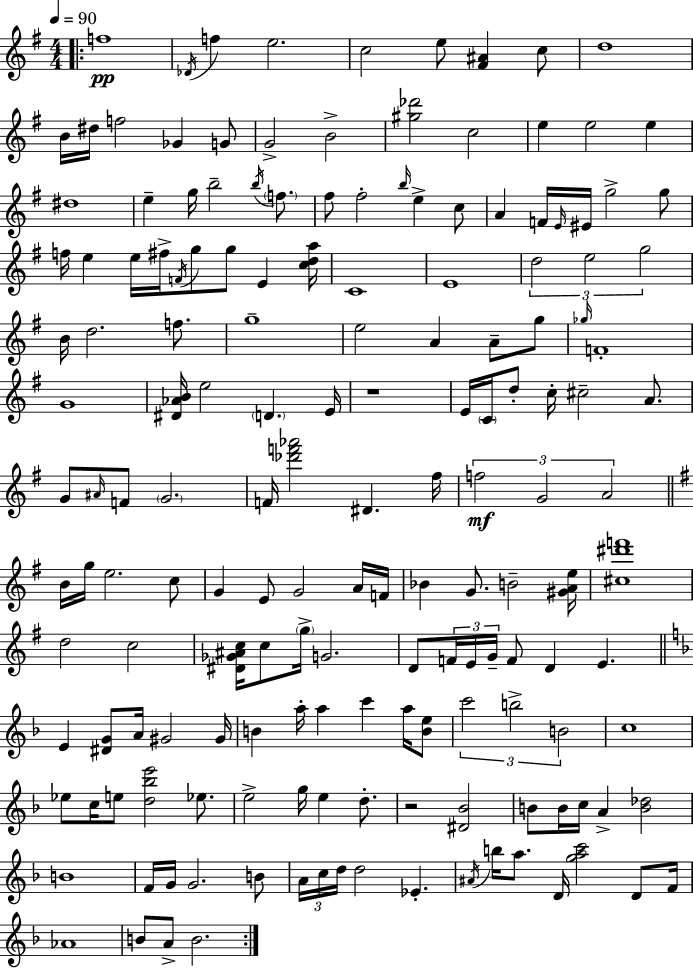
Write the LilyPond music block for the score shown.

{
  \clef treble
  \numericTimeSignature
  \time 4/4
  \key g \major
  \tempo 4 = 90
  \repeat volta 2 { \bar ".|:" f''1\pp | \acciaccatura { des'16 } f''4 e''2. | c''2 e''8 <fis' ais'>4 c''8 | d''1 | \break b'16 dis''16 f''2 ges'4 g'8 | g'2-> b'2-> | <gis'' des'''>2 c''2 | e''4 e''2 e''4 | \break dis''1 | e''4-- g''16 b''2-- \acciaccatura { b''16 } \parenthesize f''8. | fis''8 fis''2-. \grace { b''16 } e''4-> c''8 | a'4 f'16 \grace { e'16 } eis'16 g''2-> g''8 | \break f''16 e''4 e''16 fis''16-> \acciaccatura { f'16 } g''8 g''8 e'4 <c'' d'' a''>16 | c'1 | e'1 | \tuplet 3/2 { d''2 e''2 g''2 } | \break b'16 d''2. f''8. | g''1-- | e''2 a'4 a'8-- g''8 | \grace { ges''16 } f'1-. | \break g'1 | <dis' aes' b'>16 e''2 \parenthesize d'4. e'16 | r1 | e'16 \parenthesize c'16 d''8-. c''16-. cis''2-- a'8. | \break g'8 \grace { ais'16 } f'8 \parenthesize g'2. | f'16 <des''' f''' aes'''>2 dis'4. fis''16 | \tuplet 3/2 { f''2\mf g'2 a'2 } | \bar "||" \break \key g \major b'16 g''16 e''2. c''8 | g'4 e'8 g'2 a'16 f'16 | bes'4 g'8. b'2-- <gis' a' e''>16 | <cis'' dis''' f'''>1 | \break d''2 c''2 | <dis' ges' ais' c''>16 c''8 \parenthesize g''16-> g'2. | d'8 \tuplet 3/2 { f'16 e'16 g'16-- } f'8 d'4 e'4. | \bar "||" \break \key f \major e'4 <dis' g'>8 a'16 gis'2 gis'16 | b'4 a''16-. a''4 c'''4 a''16 <b' e''>8 | \tuplet 3/2 { c'''2 b''2-> b'2 } | c''1 | \break ees''8 c''16 e''8 <d'' bes'' e'''>2 ees''8. | e''2-> g''16 e''4 d''8.-. | r2 <dis' bes'>2 | b'8 b'16 c''16 a'4-> <b' des''>2 | \break b'1 | f'16 g'16 g'2. b'8 | \tuplet 3/2 { a'16 c''16 d''16 } d''2 ees'4.-. | \acciaccatura { ais'16 } b''16 a''8. d'16 <g'' a'' c'''>2 d'8 f'16 | \break aes'1 | b'8 a'8-> b'2. | }
}